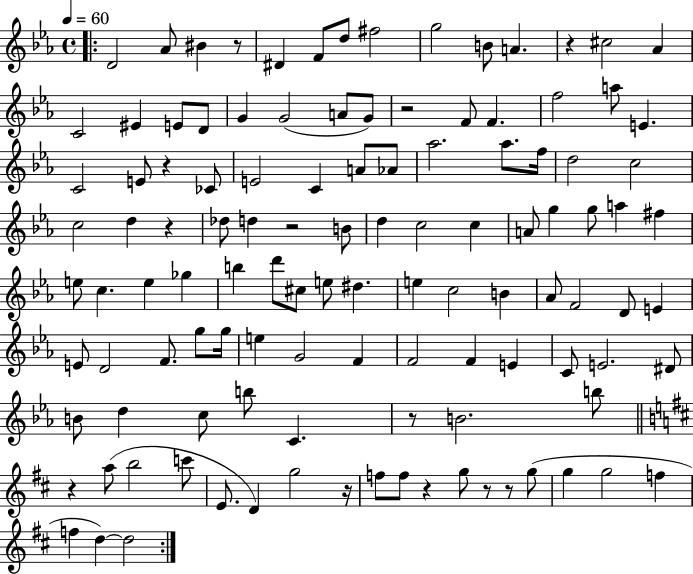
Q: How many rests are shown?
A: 12